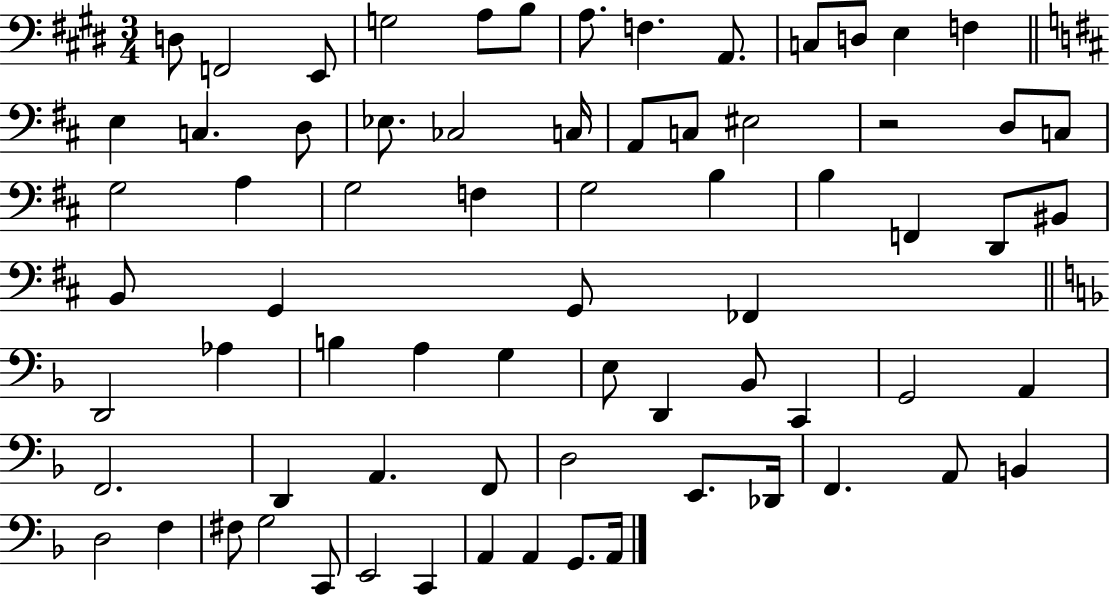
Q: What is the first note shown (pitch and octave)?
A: D3